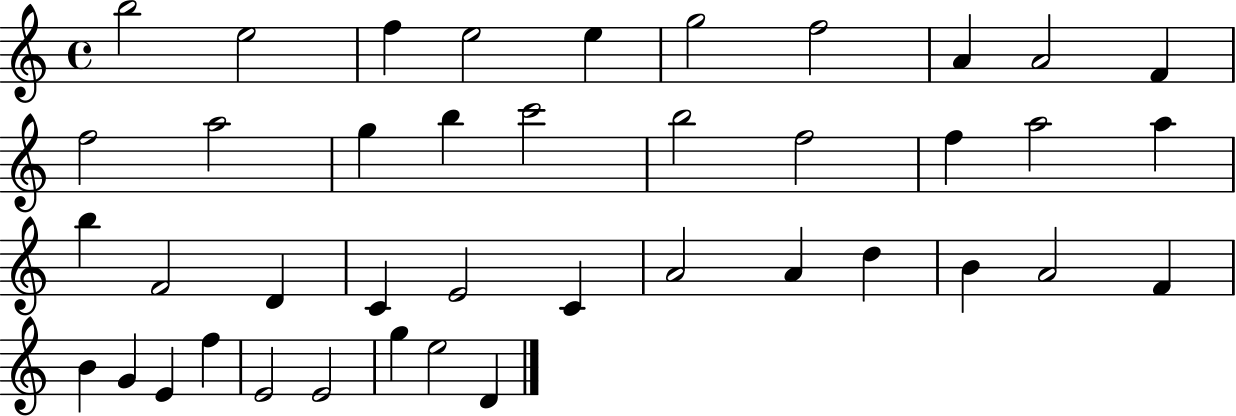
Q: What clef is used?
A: treble